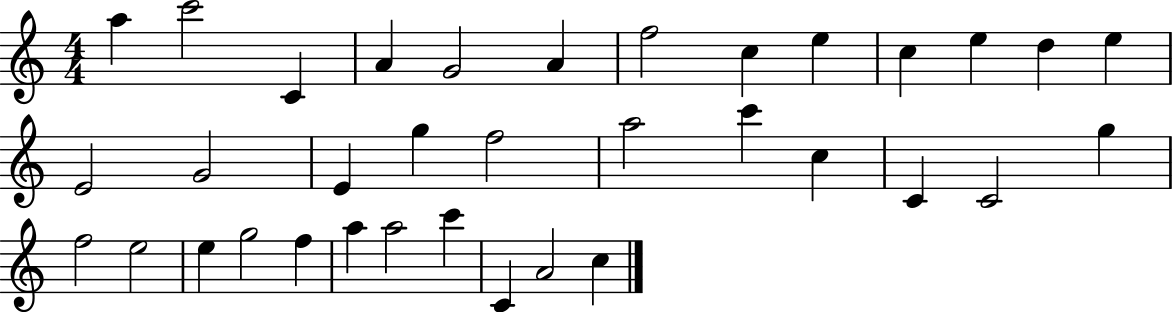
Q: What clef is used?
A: treble